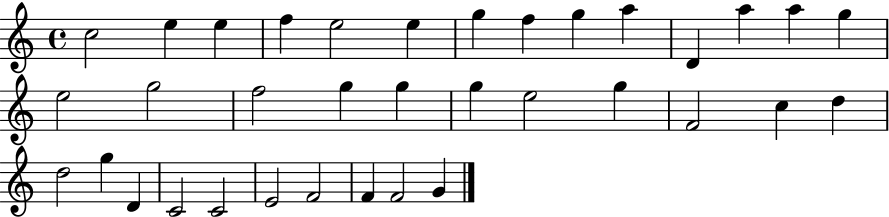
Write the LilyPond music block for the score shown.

{
  \clef treble
  \time 4/4
  \defaultTimeSignature
  \key c \major
  c''2 e''4 e''4 | f''4 e''2 e''4 | g''4 f''4 g''4 a''4 | d'4 a''4 a''4 g''4 | \break e''2 g''2 | f''2 g''4 g''4 | g''4 e''2 g''4 | f'2 c''4 d''4 | \break d''2 g''4 d'4 | c'2 c'2 | e'2 f'2 | f'4 f'2 g'4 | \break \bar "|."
}